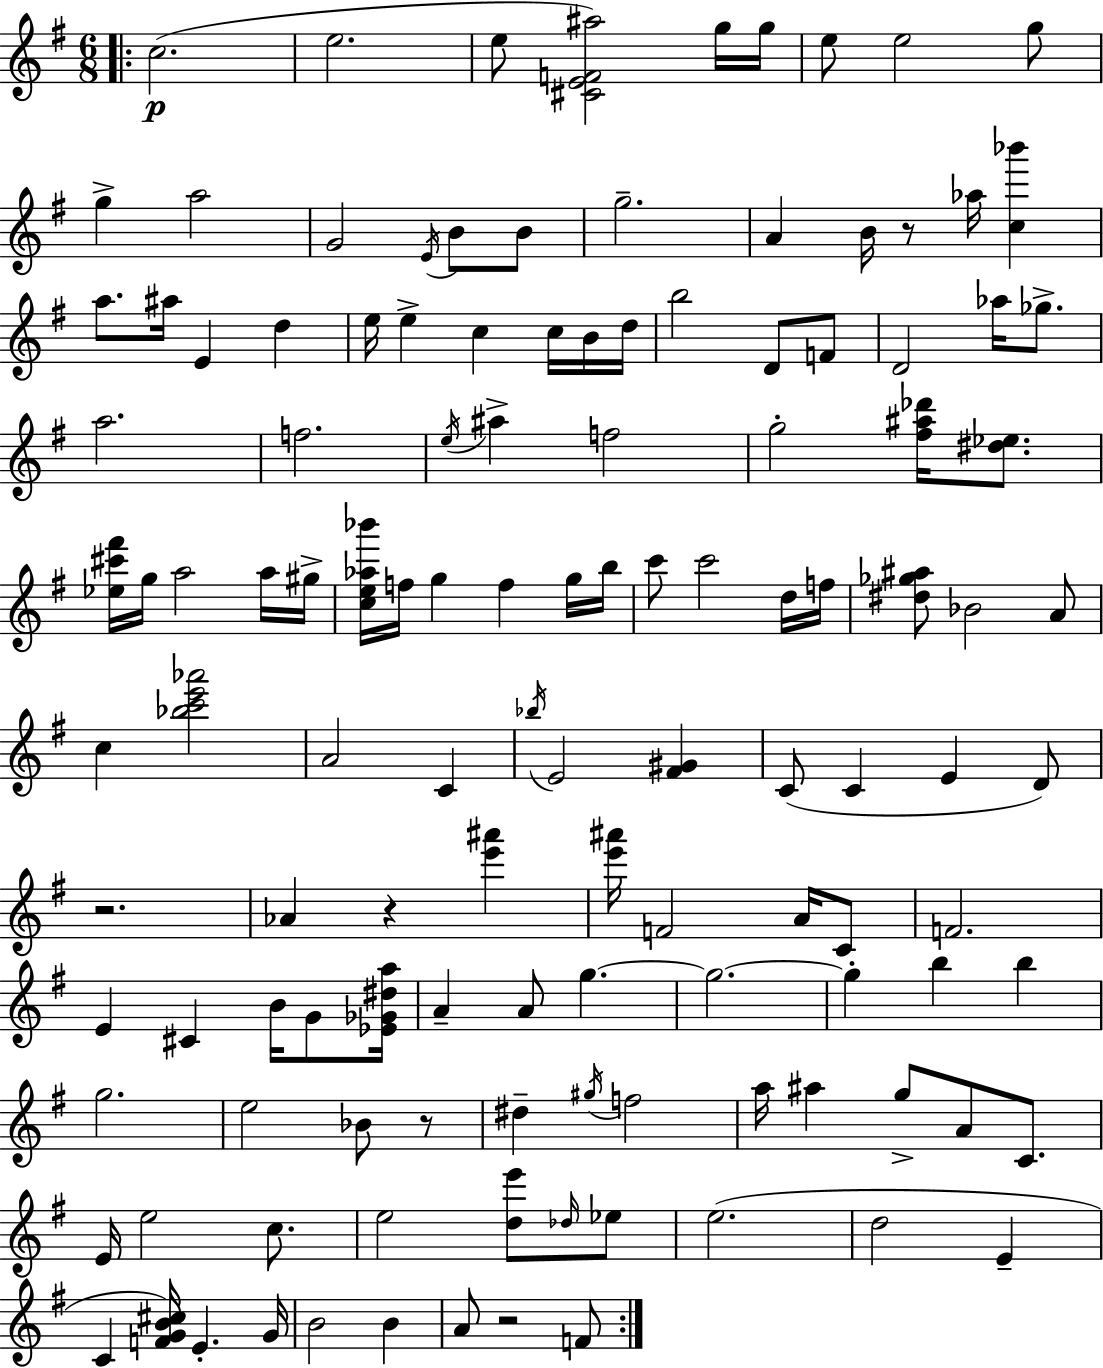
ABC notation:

X:1
T:
M:6/8
L:1/8
K:Em
|: (!p!c6 | e6 | e [^CE=F^a]4) g/2 g/2 | e e4 g |
!accent!g2 a4 | G4 {/E/2} B B | !tenuto!g6 | A2 B/2 z _a/2 [c_b']2 |
a3/2 ^a/2 E2 d2 | e/2 !accent!e2 c2 c/2 B/2 d/2 | b4 D =F | D4 _a/2 !accent!_g3/2 |
a6 | =f6 | {/e/2} !accent!^a2 =f4 | .g4 [f^a_d']/2 [^d_e]3/2 |
[_e^c'f']/2 g/2 a4 a/2 !accent!^g/2 | [ce_a_b']/2 =f/2 g2 =f2 g/2 =b/2 | c' c'4 d/2 =f/2 | [^d_g^a] _B4 =A |
c2 [_bc'e'_a']4 | A4 C2 | {/_b/2} E4 [F^G]2 | (C C2 E2 D) |
z6 | _A2 z2 [e'^a']2 | [e'^a']/2 =F4 =A/2 C | =F6 |
E2 ^C2 B/2 G [_E_G^da]/2 | !tenuto!A2 A g3- | g6- | .g2 b2 b2 |
g6 | e4 _B z | !tenuto!^d2 {/^g/2} =f4 | a/2 ^a2 !accent!g =A C3/2 |
E/2 e4 c3/2 | e4 [de'] {_d/2} _e | (e6 | d4 !tenuto!E2 |
C2 [=FGB^c]/2) .E3 G/2 | B4 B2 | A z4 =F :|